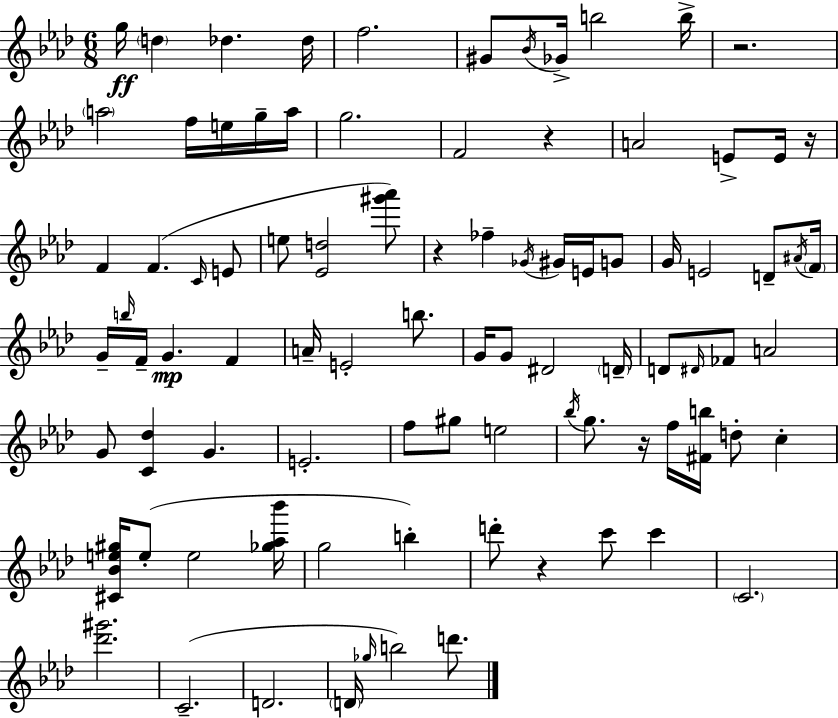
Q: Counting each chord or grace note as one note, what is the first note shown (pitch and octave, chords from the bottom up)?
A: G5